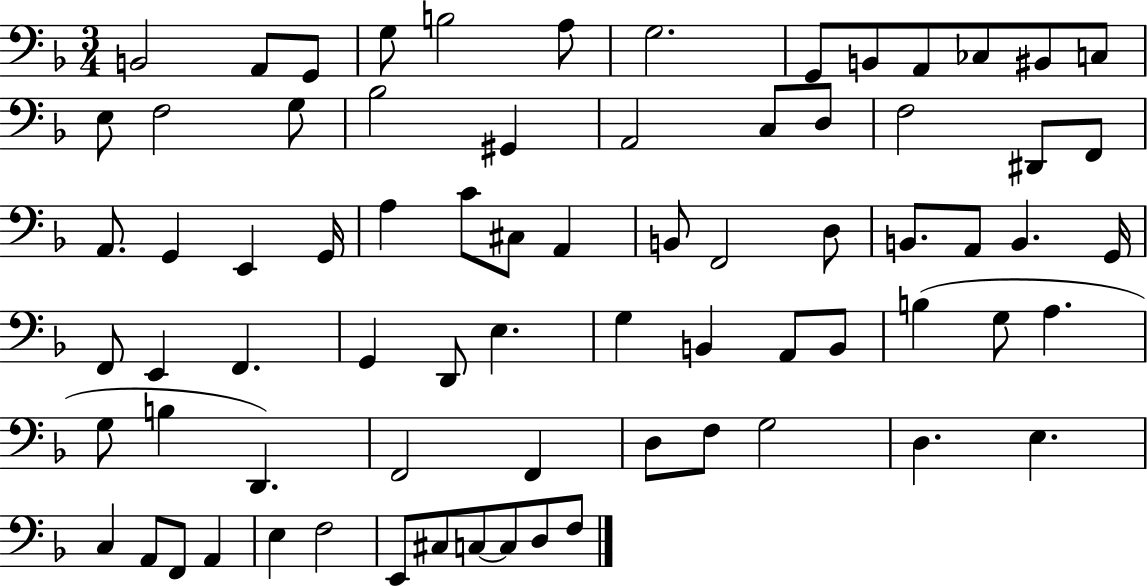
{
  \clef bass
  \numericTimeSignature
  \time 3/4
  \key f \major
  b,2 a,8 g,8 | g8 b2 a8 | g2. | g,8 b,8 a,8 ces8 bis,8 c8 | \break e8 f2 g8 | bes2 gis,4 | a,2 c8 d8 | f2 dis,8 f,8 | \break a,8. g,4 e,4 g,16 | a4 c'8 cis8 a,4 | b,8 f,2 d8 | b,8. a,8 b,4. g,16 | \break f,8 e,4 f,4. | g,4 d,8 e4. | g4 b,4 a,8 b,8 | b4( g8 a4. | \break g8 b4 d,4.) | f,2 f,4 | d8 f8 g2 | d4. e4. | \break c4 a,8 f,8 a,4 | e4 f2 | e,8 cis8 c8~ c8 d8 f8 | \bar "|."
}